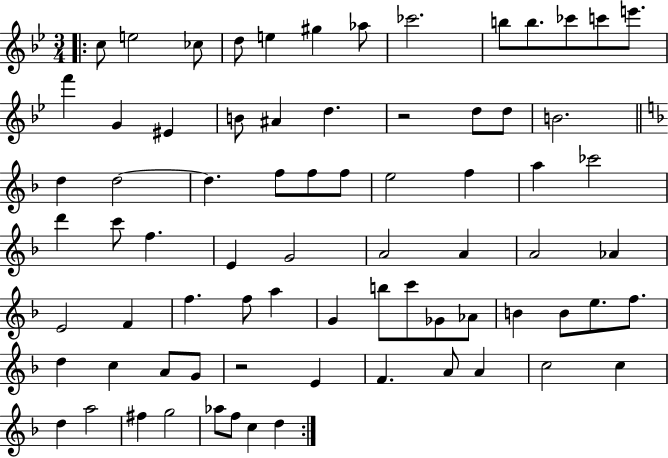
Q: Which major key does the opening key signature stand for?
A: Bb major